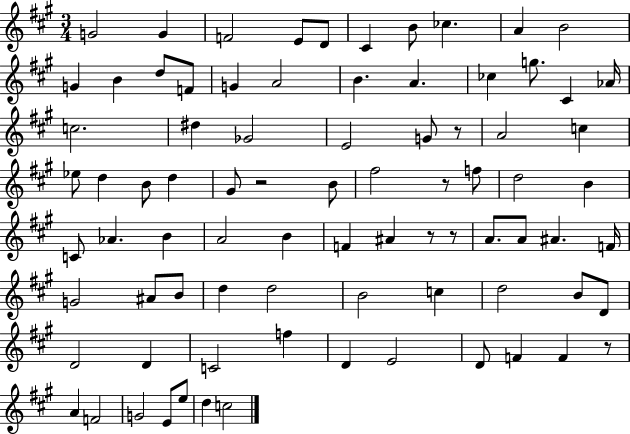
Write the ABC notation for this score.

X:1
T:
M:3/4
L:1/8
K:A
=G4 =G2 | =F4 E D | C2 B _c3 | A2 B4 |
=G2 B2 d =F | =G2 A4 | B3 A3 | _c2 =g3/2 ^C2 _A/2 |
=c6 | ^d2 _G4 | E4 =G z | A4 =c2 |
_e d2 B d2 | G z4 B | f4 z =f | d4 B2 |
=C _A3 B2 | A4 B2 | =F2 ^A2 z z | A3/2 A ^A3 =F/2 |
=G4 ^A B | d2 d4 | B4 =c2 | d4 B D |
D4 D2 | =C4 =f2 | D2 E4 | D =F2 =F2 z |
A2 =F4 | =G4 E e | d2 =c4 |]